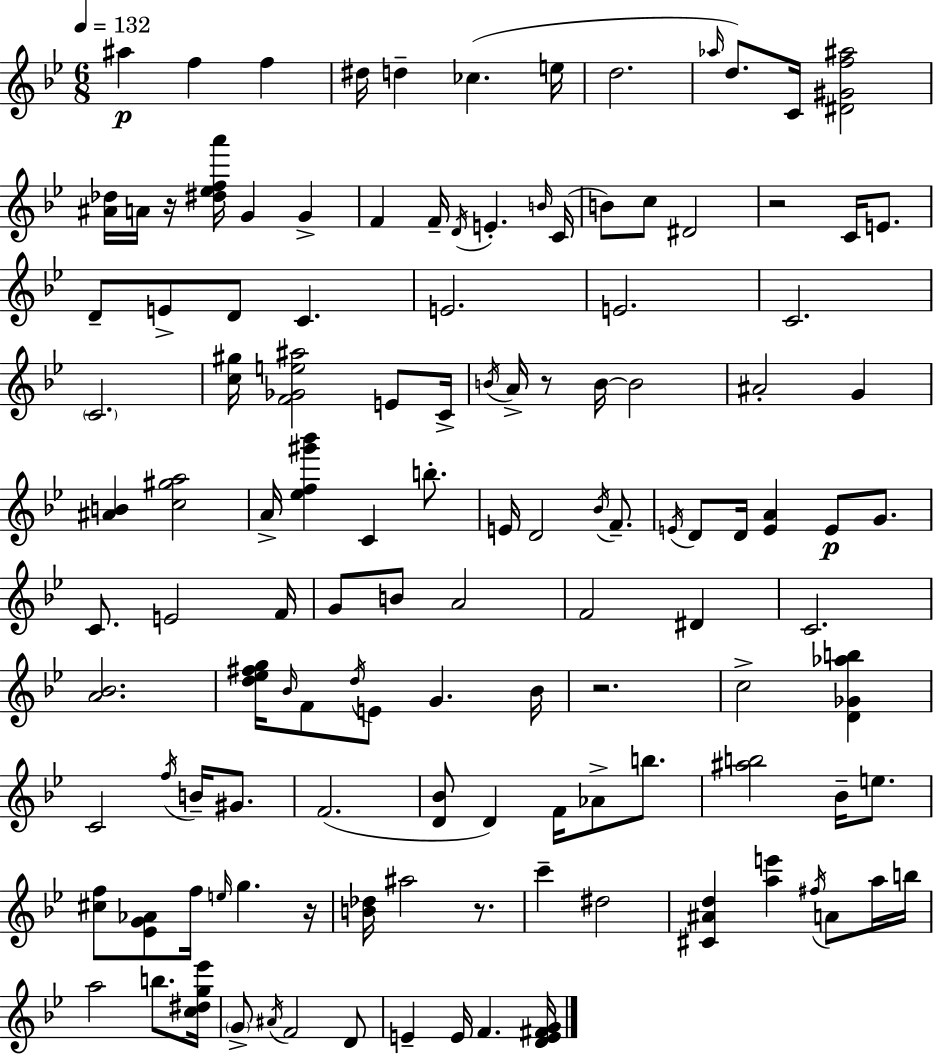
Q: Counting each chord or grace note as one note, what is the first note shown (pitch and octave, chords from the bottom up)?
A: A#5